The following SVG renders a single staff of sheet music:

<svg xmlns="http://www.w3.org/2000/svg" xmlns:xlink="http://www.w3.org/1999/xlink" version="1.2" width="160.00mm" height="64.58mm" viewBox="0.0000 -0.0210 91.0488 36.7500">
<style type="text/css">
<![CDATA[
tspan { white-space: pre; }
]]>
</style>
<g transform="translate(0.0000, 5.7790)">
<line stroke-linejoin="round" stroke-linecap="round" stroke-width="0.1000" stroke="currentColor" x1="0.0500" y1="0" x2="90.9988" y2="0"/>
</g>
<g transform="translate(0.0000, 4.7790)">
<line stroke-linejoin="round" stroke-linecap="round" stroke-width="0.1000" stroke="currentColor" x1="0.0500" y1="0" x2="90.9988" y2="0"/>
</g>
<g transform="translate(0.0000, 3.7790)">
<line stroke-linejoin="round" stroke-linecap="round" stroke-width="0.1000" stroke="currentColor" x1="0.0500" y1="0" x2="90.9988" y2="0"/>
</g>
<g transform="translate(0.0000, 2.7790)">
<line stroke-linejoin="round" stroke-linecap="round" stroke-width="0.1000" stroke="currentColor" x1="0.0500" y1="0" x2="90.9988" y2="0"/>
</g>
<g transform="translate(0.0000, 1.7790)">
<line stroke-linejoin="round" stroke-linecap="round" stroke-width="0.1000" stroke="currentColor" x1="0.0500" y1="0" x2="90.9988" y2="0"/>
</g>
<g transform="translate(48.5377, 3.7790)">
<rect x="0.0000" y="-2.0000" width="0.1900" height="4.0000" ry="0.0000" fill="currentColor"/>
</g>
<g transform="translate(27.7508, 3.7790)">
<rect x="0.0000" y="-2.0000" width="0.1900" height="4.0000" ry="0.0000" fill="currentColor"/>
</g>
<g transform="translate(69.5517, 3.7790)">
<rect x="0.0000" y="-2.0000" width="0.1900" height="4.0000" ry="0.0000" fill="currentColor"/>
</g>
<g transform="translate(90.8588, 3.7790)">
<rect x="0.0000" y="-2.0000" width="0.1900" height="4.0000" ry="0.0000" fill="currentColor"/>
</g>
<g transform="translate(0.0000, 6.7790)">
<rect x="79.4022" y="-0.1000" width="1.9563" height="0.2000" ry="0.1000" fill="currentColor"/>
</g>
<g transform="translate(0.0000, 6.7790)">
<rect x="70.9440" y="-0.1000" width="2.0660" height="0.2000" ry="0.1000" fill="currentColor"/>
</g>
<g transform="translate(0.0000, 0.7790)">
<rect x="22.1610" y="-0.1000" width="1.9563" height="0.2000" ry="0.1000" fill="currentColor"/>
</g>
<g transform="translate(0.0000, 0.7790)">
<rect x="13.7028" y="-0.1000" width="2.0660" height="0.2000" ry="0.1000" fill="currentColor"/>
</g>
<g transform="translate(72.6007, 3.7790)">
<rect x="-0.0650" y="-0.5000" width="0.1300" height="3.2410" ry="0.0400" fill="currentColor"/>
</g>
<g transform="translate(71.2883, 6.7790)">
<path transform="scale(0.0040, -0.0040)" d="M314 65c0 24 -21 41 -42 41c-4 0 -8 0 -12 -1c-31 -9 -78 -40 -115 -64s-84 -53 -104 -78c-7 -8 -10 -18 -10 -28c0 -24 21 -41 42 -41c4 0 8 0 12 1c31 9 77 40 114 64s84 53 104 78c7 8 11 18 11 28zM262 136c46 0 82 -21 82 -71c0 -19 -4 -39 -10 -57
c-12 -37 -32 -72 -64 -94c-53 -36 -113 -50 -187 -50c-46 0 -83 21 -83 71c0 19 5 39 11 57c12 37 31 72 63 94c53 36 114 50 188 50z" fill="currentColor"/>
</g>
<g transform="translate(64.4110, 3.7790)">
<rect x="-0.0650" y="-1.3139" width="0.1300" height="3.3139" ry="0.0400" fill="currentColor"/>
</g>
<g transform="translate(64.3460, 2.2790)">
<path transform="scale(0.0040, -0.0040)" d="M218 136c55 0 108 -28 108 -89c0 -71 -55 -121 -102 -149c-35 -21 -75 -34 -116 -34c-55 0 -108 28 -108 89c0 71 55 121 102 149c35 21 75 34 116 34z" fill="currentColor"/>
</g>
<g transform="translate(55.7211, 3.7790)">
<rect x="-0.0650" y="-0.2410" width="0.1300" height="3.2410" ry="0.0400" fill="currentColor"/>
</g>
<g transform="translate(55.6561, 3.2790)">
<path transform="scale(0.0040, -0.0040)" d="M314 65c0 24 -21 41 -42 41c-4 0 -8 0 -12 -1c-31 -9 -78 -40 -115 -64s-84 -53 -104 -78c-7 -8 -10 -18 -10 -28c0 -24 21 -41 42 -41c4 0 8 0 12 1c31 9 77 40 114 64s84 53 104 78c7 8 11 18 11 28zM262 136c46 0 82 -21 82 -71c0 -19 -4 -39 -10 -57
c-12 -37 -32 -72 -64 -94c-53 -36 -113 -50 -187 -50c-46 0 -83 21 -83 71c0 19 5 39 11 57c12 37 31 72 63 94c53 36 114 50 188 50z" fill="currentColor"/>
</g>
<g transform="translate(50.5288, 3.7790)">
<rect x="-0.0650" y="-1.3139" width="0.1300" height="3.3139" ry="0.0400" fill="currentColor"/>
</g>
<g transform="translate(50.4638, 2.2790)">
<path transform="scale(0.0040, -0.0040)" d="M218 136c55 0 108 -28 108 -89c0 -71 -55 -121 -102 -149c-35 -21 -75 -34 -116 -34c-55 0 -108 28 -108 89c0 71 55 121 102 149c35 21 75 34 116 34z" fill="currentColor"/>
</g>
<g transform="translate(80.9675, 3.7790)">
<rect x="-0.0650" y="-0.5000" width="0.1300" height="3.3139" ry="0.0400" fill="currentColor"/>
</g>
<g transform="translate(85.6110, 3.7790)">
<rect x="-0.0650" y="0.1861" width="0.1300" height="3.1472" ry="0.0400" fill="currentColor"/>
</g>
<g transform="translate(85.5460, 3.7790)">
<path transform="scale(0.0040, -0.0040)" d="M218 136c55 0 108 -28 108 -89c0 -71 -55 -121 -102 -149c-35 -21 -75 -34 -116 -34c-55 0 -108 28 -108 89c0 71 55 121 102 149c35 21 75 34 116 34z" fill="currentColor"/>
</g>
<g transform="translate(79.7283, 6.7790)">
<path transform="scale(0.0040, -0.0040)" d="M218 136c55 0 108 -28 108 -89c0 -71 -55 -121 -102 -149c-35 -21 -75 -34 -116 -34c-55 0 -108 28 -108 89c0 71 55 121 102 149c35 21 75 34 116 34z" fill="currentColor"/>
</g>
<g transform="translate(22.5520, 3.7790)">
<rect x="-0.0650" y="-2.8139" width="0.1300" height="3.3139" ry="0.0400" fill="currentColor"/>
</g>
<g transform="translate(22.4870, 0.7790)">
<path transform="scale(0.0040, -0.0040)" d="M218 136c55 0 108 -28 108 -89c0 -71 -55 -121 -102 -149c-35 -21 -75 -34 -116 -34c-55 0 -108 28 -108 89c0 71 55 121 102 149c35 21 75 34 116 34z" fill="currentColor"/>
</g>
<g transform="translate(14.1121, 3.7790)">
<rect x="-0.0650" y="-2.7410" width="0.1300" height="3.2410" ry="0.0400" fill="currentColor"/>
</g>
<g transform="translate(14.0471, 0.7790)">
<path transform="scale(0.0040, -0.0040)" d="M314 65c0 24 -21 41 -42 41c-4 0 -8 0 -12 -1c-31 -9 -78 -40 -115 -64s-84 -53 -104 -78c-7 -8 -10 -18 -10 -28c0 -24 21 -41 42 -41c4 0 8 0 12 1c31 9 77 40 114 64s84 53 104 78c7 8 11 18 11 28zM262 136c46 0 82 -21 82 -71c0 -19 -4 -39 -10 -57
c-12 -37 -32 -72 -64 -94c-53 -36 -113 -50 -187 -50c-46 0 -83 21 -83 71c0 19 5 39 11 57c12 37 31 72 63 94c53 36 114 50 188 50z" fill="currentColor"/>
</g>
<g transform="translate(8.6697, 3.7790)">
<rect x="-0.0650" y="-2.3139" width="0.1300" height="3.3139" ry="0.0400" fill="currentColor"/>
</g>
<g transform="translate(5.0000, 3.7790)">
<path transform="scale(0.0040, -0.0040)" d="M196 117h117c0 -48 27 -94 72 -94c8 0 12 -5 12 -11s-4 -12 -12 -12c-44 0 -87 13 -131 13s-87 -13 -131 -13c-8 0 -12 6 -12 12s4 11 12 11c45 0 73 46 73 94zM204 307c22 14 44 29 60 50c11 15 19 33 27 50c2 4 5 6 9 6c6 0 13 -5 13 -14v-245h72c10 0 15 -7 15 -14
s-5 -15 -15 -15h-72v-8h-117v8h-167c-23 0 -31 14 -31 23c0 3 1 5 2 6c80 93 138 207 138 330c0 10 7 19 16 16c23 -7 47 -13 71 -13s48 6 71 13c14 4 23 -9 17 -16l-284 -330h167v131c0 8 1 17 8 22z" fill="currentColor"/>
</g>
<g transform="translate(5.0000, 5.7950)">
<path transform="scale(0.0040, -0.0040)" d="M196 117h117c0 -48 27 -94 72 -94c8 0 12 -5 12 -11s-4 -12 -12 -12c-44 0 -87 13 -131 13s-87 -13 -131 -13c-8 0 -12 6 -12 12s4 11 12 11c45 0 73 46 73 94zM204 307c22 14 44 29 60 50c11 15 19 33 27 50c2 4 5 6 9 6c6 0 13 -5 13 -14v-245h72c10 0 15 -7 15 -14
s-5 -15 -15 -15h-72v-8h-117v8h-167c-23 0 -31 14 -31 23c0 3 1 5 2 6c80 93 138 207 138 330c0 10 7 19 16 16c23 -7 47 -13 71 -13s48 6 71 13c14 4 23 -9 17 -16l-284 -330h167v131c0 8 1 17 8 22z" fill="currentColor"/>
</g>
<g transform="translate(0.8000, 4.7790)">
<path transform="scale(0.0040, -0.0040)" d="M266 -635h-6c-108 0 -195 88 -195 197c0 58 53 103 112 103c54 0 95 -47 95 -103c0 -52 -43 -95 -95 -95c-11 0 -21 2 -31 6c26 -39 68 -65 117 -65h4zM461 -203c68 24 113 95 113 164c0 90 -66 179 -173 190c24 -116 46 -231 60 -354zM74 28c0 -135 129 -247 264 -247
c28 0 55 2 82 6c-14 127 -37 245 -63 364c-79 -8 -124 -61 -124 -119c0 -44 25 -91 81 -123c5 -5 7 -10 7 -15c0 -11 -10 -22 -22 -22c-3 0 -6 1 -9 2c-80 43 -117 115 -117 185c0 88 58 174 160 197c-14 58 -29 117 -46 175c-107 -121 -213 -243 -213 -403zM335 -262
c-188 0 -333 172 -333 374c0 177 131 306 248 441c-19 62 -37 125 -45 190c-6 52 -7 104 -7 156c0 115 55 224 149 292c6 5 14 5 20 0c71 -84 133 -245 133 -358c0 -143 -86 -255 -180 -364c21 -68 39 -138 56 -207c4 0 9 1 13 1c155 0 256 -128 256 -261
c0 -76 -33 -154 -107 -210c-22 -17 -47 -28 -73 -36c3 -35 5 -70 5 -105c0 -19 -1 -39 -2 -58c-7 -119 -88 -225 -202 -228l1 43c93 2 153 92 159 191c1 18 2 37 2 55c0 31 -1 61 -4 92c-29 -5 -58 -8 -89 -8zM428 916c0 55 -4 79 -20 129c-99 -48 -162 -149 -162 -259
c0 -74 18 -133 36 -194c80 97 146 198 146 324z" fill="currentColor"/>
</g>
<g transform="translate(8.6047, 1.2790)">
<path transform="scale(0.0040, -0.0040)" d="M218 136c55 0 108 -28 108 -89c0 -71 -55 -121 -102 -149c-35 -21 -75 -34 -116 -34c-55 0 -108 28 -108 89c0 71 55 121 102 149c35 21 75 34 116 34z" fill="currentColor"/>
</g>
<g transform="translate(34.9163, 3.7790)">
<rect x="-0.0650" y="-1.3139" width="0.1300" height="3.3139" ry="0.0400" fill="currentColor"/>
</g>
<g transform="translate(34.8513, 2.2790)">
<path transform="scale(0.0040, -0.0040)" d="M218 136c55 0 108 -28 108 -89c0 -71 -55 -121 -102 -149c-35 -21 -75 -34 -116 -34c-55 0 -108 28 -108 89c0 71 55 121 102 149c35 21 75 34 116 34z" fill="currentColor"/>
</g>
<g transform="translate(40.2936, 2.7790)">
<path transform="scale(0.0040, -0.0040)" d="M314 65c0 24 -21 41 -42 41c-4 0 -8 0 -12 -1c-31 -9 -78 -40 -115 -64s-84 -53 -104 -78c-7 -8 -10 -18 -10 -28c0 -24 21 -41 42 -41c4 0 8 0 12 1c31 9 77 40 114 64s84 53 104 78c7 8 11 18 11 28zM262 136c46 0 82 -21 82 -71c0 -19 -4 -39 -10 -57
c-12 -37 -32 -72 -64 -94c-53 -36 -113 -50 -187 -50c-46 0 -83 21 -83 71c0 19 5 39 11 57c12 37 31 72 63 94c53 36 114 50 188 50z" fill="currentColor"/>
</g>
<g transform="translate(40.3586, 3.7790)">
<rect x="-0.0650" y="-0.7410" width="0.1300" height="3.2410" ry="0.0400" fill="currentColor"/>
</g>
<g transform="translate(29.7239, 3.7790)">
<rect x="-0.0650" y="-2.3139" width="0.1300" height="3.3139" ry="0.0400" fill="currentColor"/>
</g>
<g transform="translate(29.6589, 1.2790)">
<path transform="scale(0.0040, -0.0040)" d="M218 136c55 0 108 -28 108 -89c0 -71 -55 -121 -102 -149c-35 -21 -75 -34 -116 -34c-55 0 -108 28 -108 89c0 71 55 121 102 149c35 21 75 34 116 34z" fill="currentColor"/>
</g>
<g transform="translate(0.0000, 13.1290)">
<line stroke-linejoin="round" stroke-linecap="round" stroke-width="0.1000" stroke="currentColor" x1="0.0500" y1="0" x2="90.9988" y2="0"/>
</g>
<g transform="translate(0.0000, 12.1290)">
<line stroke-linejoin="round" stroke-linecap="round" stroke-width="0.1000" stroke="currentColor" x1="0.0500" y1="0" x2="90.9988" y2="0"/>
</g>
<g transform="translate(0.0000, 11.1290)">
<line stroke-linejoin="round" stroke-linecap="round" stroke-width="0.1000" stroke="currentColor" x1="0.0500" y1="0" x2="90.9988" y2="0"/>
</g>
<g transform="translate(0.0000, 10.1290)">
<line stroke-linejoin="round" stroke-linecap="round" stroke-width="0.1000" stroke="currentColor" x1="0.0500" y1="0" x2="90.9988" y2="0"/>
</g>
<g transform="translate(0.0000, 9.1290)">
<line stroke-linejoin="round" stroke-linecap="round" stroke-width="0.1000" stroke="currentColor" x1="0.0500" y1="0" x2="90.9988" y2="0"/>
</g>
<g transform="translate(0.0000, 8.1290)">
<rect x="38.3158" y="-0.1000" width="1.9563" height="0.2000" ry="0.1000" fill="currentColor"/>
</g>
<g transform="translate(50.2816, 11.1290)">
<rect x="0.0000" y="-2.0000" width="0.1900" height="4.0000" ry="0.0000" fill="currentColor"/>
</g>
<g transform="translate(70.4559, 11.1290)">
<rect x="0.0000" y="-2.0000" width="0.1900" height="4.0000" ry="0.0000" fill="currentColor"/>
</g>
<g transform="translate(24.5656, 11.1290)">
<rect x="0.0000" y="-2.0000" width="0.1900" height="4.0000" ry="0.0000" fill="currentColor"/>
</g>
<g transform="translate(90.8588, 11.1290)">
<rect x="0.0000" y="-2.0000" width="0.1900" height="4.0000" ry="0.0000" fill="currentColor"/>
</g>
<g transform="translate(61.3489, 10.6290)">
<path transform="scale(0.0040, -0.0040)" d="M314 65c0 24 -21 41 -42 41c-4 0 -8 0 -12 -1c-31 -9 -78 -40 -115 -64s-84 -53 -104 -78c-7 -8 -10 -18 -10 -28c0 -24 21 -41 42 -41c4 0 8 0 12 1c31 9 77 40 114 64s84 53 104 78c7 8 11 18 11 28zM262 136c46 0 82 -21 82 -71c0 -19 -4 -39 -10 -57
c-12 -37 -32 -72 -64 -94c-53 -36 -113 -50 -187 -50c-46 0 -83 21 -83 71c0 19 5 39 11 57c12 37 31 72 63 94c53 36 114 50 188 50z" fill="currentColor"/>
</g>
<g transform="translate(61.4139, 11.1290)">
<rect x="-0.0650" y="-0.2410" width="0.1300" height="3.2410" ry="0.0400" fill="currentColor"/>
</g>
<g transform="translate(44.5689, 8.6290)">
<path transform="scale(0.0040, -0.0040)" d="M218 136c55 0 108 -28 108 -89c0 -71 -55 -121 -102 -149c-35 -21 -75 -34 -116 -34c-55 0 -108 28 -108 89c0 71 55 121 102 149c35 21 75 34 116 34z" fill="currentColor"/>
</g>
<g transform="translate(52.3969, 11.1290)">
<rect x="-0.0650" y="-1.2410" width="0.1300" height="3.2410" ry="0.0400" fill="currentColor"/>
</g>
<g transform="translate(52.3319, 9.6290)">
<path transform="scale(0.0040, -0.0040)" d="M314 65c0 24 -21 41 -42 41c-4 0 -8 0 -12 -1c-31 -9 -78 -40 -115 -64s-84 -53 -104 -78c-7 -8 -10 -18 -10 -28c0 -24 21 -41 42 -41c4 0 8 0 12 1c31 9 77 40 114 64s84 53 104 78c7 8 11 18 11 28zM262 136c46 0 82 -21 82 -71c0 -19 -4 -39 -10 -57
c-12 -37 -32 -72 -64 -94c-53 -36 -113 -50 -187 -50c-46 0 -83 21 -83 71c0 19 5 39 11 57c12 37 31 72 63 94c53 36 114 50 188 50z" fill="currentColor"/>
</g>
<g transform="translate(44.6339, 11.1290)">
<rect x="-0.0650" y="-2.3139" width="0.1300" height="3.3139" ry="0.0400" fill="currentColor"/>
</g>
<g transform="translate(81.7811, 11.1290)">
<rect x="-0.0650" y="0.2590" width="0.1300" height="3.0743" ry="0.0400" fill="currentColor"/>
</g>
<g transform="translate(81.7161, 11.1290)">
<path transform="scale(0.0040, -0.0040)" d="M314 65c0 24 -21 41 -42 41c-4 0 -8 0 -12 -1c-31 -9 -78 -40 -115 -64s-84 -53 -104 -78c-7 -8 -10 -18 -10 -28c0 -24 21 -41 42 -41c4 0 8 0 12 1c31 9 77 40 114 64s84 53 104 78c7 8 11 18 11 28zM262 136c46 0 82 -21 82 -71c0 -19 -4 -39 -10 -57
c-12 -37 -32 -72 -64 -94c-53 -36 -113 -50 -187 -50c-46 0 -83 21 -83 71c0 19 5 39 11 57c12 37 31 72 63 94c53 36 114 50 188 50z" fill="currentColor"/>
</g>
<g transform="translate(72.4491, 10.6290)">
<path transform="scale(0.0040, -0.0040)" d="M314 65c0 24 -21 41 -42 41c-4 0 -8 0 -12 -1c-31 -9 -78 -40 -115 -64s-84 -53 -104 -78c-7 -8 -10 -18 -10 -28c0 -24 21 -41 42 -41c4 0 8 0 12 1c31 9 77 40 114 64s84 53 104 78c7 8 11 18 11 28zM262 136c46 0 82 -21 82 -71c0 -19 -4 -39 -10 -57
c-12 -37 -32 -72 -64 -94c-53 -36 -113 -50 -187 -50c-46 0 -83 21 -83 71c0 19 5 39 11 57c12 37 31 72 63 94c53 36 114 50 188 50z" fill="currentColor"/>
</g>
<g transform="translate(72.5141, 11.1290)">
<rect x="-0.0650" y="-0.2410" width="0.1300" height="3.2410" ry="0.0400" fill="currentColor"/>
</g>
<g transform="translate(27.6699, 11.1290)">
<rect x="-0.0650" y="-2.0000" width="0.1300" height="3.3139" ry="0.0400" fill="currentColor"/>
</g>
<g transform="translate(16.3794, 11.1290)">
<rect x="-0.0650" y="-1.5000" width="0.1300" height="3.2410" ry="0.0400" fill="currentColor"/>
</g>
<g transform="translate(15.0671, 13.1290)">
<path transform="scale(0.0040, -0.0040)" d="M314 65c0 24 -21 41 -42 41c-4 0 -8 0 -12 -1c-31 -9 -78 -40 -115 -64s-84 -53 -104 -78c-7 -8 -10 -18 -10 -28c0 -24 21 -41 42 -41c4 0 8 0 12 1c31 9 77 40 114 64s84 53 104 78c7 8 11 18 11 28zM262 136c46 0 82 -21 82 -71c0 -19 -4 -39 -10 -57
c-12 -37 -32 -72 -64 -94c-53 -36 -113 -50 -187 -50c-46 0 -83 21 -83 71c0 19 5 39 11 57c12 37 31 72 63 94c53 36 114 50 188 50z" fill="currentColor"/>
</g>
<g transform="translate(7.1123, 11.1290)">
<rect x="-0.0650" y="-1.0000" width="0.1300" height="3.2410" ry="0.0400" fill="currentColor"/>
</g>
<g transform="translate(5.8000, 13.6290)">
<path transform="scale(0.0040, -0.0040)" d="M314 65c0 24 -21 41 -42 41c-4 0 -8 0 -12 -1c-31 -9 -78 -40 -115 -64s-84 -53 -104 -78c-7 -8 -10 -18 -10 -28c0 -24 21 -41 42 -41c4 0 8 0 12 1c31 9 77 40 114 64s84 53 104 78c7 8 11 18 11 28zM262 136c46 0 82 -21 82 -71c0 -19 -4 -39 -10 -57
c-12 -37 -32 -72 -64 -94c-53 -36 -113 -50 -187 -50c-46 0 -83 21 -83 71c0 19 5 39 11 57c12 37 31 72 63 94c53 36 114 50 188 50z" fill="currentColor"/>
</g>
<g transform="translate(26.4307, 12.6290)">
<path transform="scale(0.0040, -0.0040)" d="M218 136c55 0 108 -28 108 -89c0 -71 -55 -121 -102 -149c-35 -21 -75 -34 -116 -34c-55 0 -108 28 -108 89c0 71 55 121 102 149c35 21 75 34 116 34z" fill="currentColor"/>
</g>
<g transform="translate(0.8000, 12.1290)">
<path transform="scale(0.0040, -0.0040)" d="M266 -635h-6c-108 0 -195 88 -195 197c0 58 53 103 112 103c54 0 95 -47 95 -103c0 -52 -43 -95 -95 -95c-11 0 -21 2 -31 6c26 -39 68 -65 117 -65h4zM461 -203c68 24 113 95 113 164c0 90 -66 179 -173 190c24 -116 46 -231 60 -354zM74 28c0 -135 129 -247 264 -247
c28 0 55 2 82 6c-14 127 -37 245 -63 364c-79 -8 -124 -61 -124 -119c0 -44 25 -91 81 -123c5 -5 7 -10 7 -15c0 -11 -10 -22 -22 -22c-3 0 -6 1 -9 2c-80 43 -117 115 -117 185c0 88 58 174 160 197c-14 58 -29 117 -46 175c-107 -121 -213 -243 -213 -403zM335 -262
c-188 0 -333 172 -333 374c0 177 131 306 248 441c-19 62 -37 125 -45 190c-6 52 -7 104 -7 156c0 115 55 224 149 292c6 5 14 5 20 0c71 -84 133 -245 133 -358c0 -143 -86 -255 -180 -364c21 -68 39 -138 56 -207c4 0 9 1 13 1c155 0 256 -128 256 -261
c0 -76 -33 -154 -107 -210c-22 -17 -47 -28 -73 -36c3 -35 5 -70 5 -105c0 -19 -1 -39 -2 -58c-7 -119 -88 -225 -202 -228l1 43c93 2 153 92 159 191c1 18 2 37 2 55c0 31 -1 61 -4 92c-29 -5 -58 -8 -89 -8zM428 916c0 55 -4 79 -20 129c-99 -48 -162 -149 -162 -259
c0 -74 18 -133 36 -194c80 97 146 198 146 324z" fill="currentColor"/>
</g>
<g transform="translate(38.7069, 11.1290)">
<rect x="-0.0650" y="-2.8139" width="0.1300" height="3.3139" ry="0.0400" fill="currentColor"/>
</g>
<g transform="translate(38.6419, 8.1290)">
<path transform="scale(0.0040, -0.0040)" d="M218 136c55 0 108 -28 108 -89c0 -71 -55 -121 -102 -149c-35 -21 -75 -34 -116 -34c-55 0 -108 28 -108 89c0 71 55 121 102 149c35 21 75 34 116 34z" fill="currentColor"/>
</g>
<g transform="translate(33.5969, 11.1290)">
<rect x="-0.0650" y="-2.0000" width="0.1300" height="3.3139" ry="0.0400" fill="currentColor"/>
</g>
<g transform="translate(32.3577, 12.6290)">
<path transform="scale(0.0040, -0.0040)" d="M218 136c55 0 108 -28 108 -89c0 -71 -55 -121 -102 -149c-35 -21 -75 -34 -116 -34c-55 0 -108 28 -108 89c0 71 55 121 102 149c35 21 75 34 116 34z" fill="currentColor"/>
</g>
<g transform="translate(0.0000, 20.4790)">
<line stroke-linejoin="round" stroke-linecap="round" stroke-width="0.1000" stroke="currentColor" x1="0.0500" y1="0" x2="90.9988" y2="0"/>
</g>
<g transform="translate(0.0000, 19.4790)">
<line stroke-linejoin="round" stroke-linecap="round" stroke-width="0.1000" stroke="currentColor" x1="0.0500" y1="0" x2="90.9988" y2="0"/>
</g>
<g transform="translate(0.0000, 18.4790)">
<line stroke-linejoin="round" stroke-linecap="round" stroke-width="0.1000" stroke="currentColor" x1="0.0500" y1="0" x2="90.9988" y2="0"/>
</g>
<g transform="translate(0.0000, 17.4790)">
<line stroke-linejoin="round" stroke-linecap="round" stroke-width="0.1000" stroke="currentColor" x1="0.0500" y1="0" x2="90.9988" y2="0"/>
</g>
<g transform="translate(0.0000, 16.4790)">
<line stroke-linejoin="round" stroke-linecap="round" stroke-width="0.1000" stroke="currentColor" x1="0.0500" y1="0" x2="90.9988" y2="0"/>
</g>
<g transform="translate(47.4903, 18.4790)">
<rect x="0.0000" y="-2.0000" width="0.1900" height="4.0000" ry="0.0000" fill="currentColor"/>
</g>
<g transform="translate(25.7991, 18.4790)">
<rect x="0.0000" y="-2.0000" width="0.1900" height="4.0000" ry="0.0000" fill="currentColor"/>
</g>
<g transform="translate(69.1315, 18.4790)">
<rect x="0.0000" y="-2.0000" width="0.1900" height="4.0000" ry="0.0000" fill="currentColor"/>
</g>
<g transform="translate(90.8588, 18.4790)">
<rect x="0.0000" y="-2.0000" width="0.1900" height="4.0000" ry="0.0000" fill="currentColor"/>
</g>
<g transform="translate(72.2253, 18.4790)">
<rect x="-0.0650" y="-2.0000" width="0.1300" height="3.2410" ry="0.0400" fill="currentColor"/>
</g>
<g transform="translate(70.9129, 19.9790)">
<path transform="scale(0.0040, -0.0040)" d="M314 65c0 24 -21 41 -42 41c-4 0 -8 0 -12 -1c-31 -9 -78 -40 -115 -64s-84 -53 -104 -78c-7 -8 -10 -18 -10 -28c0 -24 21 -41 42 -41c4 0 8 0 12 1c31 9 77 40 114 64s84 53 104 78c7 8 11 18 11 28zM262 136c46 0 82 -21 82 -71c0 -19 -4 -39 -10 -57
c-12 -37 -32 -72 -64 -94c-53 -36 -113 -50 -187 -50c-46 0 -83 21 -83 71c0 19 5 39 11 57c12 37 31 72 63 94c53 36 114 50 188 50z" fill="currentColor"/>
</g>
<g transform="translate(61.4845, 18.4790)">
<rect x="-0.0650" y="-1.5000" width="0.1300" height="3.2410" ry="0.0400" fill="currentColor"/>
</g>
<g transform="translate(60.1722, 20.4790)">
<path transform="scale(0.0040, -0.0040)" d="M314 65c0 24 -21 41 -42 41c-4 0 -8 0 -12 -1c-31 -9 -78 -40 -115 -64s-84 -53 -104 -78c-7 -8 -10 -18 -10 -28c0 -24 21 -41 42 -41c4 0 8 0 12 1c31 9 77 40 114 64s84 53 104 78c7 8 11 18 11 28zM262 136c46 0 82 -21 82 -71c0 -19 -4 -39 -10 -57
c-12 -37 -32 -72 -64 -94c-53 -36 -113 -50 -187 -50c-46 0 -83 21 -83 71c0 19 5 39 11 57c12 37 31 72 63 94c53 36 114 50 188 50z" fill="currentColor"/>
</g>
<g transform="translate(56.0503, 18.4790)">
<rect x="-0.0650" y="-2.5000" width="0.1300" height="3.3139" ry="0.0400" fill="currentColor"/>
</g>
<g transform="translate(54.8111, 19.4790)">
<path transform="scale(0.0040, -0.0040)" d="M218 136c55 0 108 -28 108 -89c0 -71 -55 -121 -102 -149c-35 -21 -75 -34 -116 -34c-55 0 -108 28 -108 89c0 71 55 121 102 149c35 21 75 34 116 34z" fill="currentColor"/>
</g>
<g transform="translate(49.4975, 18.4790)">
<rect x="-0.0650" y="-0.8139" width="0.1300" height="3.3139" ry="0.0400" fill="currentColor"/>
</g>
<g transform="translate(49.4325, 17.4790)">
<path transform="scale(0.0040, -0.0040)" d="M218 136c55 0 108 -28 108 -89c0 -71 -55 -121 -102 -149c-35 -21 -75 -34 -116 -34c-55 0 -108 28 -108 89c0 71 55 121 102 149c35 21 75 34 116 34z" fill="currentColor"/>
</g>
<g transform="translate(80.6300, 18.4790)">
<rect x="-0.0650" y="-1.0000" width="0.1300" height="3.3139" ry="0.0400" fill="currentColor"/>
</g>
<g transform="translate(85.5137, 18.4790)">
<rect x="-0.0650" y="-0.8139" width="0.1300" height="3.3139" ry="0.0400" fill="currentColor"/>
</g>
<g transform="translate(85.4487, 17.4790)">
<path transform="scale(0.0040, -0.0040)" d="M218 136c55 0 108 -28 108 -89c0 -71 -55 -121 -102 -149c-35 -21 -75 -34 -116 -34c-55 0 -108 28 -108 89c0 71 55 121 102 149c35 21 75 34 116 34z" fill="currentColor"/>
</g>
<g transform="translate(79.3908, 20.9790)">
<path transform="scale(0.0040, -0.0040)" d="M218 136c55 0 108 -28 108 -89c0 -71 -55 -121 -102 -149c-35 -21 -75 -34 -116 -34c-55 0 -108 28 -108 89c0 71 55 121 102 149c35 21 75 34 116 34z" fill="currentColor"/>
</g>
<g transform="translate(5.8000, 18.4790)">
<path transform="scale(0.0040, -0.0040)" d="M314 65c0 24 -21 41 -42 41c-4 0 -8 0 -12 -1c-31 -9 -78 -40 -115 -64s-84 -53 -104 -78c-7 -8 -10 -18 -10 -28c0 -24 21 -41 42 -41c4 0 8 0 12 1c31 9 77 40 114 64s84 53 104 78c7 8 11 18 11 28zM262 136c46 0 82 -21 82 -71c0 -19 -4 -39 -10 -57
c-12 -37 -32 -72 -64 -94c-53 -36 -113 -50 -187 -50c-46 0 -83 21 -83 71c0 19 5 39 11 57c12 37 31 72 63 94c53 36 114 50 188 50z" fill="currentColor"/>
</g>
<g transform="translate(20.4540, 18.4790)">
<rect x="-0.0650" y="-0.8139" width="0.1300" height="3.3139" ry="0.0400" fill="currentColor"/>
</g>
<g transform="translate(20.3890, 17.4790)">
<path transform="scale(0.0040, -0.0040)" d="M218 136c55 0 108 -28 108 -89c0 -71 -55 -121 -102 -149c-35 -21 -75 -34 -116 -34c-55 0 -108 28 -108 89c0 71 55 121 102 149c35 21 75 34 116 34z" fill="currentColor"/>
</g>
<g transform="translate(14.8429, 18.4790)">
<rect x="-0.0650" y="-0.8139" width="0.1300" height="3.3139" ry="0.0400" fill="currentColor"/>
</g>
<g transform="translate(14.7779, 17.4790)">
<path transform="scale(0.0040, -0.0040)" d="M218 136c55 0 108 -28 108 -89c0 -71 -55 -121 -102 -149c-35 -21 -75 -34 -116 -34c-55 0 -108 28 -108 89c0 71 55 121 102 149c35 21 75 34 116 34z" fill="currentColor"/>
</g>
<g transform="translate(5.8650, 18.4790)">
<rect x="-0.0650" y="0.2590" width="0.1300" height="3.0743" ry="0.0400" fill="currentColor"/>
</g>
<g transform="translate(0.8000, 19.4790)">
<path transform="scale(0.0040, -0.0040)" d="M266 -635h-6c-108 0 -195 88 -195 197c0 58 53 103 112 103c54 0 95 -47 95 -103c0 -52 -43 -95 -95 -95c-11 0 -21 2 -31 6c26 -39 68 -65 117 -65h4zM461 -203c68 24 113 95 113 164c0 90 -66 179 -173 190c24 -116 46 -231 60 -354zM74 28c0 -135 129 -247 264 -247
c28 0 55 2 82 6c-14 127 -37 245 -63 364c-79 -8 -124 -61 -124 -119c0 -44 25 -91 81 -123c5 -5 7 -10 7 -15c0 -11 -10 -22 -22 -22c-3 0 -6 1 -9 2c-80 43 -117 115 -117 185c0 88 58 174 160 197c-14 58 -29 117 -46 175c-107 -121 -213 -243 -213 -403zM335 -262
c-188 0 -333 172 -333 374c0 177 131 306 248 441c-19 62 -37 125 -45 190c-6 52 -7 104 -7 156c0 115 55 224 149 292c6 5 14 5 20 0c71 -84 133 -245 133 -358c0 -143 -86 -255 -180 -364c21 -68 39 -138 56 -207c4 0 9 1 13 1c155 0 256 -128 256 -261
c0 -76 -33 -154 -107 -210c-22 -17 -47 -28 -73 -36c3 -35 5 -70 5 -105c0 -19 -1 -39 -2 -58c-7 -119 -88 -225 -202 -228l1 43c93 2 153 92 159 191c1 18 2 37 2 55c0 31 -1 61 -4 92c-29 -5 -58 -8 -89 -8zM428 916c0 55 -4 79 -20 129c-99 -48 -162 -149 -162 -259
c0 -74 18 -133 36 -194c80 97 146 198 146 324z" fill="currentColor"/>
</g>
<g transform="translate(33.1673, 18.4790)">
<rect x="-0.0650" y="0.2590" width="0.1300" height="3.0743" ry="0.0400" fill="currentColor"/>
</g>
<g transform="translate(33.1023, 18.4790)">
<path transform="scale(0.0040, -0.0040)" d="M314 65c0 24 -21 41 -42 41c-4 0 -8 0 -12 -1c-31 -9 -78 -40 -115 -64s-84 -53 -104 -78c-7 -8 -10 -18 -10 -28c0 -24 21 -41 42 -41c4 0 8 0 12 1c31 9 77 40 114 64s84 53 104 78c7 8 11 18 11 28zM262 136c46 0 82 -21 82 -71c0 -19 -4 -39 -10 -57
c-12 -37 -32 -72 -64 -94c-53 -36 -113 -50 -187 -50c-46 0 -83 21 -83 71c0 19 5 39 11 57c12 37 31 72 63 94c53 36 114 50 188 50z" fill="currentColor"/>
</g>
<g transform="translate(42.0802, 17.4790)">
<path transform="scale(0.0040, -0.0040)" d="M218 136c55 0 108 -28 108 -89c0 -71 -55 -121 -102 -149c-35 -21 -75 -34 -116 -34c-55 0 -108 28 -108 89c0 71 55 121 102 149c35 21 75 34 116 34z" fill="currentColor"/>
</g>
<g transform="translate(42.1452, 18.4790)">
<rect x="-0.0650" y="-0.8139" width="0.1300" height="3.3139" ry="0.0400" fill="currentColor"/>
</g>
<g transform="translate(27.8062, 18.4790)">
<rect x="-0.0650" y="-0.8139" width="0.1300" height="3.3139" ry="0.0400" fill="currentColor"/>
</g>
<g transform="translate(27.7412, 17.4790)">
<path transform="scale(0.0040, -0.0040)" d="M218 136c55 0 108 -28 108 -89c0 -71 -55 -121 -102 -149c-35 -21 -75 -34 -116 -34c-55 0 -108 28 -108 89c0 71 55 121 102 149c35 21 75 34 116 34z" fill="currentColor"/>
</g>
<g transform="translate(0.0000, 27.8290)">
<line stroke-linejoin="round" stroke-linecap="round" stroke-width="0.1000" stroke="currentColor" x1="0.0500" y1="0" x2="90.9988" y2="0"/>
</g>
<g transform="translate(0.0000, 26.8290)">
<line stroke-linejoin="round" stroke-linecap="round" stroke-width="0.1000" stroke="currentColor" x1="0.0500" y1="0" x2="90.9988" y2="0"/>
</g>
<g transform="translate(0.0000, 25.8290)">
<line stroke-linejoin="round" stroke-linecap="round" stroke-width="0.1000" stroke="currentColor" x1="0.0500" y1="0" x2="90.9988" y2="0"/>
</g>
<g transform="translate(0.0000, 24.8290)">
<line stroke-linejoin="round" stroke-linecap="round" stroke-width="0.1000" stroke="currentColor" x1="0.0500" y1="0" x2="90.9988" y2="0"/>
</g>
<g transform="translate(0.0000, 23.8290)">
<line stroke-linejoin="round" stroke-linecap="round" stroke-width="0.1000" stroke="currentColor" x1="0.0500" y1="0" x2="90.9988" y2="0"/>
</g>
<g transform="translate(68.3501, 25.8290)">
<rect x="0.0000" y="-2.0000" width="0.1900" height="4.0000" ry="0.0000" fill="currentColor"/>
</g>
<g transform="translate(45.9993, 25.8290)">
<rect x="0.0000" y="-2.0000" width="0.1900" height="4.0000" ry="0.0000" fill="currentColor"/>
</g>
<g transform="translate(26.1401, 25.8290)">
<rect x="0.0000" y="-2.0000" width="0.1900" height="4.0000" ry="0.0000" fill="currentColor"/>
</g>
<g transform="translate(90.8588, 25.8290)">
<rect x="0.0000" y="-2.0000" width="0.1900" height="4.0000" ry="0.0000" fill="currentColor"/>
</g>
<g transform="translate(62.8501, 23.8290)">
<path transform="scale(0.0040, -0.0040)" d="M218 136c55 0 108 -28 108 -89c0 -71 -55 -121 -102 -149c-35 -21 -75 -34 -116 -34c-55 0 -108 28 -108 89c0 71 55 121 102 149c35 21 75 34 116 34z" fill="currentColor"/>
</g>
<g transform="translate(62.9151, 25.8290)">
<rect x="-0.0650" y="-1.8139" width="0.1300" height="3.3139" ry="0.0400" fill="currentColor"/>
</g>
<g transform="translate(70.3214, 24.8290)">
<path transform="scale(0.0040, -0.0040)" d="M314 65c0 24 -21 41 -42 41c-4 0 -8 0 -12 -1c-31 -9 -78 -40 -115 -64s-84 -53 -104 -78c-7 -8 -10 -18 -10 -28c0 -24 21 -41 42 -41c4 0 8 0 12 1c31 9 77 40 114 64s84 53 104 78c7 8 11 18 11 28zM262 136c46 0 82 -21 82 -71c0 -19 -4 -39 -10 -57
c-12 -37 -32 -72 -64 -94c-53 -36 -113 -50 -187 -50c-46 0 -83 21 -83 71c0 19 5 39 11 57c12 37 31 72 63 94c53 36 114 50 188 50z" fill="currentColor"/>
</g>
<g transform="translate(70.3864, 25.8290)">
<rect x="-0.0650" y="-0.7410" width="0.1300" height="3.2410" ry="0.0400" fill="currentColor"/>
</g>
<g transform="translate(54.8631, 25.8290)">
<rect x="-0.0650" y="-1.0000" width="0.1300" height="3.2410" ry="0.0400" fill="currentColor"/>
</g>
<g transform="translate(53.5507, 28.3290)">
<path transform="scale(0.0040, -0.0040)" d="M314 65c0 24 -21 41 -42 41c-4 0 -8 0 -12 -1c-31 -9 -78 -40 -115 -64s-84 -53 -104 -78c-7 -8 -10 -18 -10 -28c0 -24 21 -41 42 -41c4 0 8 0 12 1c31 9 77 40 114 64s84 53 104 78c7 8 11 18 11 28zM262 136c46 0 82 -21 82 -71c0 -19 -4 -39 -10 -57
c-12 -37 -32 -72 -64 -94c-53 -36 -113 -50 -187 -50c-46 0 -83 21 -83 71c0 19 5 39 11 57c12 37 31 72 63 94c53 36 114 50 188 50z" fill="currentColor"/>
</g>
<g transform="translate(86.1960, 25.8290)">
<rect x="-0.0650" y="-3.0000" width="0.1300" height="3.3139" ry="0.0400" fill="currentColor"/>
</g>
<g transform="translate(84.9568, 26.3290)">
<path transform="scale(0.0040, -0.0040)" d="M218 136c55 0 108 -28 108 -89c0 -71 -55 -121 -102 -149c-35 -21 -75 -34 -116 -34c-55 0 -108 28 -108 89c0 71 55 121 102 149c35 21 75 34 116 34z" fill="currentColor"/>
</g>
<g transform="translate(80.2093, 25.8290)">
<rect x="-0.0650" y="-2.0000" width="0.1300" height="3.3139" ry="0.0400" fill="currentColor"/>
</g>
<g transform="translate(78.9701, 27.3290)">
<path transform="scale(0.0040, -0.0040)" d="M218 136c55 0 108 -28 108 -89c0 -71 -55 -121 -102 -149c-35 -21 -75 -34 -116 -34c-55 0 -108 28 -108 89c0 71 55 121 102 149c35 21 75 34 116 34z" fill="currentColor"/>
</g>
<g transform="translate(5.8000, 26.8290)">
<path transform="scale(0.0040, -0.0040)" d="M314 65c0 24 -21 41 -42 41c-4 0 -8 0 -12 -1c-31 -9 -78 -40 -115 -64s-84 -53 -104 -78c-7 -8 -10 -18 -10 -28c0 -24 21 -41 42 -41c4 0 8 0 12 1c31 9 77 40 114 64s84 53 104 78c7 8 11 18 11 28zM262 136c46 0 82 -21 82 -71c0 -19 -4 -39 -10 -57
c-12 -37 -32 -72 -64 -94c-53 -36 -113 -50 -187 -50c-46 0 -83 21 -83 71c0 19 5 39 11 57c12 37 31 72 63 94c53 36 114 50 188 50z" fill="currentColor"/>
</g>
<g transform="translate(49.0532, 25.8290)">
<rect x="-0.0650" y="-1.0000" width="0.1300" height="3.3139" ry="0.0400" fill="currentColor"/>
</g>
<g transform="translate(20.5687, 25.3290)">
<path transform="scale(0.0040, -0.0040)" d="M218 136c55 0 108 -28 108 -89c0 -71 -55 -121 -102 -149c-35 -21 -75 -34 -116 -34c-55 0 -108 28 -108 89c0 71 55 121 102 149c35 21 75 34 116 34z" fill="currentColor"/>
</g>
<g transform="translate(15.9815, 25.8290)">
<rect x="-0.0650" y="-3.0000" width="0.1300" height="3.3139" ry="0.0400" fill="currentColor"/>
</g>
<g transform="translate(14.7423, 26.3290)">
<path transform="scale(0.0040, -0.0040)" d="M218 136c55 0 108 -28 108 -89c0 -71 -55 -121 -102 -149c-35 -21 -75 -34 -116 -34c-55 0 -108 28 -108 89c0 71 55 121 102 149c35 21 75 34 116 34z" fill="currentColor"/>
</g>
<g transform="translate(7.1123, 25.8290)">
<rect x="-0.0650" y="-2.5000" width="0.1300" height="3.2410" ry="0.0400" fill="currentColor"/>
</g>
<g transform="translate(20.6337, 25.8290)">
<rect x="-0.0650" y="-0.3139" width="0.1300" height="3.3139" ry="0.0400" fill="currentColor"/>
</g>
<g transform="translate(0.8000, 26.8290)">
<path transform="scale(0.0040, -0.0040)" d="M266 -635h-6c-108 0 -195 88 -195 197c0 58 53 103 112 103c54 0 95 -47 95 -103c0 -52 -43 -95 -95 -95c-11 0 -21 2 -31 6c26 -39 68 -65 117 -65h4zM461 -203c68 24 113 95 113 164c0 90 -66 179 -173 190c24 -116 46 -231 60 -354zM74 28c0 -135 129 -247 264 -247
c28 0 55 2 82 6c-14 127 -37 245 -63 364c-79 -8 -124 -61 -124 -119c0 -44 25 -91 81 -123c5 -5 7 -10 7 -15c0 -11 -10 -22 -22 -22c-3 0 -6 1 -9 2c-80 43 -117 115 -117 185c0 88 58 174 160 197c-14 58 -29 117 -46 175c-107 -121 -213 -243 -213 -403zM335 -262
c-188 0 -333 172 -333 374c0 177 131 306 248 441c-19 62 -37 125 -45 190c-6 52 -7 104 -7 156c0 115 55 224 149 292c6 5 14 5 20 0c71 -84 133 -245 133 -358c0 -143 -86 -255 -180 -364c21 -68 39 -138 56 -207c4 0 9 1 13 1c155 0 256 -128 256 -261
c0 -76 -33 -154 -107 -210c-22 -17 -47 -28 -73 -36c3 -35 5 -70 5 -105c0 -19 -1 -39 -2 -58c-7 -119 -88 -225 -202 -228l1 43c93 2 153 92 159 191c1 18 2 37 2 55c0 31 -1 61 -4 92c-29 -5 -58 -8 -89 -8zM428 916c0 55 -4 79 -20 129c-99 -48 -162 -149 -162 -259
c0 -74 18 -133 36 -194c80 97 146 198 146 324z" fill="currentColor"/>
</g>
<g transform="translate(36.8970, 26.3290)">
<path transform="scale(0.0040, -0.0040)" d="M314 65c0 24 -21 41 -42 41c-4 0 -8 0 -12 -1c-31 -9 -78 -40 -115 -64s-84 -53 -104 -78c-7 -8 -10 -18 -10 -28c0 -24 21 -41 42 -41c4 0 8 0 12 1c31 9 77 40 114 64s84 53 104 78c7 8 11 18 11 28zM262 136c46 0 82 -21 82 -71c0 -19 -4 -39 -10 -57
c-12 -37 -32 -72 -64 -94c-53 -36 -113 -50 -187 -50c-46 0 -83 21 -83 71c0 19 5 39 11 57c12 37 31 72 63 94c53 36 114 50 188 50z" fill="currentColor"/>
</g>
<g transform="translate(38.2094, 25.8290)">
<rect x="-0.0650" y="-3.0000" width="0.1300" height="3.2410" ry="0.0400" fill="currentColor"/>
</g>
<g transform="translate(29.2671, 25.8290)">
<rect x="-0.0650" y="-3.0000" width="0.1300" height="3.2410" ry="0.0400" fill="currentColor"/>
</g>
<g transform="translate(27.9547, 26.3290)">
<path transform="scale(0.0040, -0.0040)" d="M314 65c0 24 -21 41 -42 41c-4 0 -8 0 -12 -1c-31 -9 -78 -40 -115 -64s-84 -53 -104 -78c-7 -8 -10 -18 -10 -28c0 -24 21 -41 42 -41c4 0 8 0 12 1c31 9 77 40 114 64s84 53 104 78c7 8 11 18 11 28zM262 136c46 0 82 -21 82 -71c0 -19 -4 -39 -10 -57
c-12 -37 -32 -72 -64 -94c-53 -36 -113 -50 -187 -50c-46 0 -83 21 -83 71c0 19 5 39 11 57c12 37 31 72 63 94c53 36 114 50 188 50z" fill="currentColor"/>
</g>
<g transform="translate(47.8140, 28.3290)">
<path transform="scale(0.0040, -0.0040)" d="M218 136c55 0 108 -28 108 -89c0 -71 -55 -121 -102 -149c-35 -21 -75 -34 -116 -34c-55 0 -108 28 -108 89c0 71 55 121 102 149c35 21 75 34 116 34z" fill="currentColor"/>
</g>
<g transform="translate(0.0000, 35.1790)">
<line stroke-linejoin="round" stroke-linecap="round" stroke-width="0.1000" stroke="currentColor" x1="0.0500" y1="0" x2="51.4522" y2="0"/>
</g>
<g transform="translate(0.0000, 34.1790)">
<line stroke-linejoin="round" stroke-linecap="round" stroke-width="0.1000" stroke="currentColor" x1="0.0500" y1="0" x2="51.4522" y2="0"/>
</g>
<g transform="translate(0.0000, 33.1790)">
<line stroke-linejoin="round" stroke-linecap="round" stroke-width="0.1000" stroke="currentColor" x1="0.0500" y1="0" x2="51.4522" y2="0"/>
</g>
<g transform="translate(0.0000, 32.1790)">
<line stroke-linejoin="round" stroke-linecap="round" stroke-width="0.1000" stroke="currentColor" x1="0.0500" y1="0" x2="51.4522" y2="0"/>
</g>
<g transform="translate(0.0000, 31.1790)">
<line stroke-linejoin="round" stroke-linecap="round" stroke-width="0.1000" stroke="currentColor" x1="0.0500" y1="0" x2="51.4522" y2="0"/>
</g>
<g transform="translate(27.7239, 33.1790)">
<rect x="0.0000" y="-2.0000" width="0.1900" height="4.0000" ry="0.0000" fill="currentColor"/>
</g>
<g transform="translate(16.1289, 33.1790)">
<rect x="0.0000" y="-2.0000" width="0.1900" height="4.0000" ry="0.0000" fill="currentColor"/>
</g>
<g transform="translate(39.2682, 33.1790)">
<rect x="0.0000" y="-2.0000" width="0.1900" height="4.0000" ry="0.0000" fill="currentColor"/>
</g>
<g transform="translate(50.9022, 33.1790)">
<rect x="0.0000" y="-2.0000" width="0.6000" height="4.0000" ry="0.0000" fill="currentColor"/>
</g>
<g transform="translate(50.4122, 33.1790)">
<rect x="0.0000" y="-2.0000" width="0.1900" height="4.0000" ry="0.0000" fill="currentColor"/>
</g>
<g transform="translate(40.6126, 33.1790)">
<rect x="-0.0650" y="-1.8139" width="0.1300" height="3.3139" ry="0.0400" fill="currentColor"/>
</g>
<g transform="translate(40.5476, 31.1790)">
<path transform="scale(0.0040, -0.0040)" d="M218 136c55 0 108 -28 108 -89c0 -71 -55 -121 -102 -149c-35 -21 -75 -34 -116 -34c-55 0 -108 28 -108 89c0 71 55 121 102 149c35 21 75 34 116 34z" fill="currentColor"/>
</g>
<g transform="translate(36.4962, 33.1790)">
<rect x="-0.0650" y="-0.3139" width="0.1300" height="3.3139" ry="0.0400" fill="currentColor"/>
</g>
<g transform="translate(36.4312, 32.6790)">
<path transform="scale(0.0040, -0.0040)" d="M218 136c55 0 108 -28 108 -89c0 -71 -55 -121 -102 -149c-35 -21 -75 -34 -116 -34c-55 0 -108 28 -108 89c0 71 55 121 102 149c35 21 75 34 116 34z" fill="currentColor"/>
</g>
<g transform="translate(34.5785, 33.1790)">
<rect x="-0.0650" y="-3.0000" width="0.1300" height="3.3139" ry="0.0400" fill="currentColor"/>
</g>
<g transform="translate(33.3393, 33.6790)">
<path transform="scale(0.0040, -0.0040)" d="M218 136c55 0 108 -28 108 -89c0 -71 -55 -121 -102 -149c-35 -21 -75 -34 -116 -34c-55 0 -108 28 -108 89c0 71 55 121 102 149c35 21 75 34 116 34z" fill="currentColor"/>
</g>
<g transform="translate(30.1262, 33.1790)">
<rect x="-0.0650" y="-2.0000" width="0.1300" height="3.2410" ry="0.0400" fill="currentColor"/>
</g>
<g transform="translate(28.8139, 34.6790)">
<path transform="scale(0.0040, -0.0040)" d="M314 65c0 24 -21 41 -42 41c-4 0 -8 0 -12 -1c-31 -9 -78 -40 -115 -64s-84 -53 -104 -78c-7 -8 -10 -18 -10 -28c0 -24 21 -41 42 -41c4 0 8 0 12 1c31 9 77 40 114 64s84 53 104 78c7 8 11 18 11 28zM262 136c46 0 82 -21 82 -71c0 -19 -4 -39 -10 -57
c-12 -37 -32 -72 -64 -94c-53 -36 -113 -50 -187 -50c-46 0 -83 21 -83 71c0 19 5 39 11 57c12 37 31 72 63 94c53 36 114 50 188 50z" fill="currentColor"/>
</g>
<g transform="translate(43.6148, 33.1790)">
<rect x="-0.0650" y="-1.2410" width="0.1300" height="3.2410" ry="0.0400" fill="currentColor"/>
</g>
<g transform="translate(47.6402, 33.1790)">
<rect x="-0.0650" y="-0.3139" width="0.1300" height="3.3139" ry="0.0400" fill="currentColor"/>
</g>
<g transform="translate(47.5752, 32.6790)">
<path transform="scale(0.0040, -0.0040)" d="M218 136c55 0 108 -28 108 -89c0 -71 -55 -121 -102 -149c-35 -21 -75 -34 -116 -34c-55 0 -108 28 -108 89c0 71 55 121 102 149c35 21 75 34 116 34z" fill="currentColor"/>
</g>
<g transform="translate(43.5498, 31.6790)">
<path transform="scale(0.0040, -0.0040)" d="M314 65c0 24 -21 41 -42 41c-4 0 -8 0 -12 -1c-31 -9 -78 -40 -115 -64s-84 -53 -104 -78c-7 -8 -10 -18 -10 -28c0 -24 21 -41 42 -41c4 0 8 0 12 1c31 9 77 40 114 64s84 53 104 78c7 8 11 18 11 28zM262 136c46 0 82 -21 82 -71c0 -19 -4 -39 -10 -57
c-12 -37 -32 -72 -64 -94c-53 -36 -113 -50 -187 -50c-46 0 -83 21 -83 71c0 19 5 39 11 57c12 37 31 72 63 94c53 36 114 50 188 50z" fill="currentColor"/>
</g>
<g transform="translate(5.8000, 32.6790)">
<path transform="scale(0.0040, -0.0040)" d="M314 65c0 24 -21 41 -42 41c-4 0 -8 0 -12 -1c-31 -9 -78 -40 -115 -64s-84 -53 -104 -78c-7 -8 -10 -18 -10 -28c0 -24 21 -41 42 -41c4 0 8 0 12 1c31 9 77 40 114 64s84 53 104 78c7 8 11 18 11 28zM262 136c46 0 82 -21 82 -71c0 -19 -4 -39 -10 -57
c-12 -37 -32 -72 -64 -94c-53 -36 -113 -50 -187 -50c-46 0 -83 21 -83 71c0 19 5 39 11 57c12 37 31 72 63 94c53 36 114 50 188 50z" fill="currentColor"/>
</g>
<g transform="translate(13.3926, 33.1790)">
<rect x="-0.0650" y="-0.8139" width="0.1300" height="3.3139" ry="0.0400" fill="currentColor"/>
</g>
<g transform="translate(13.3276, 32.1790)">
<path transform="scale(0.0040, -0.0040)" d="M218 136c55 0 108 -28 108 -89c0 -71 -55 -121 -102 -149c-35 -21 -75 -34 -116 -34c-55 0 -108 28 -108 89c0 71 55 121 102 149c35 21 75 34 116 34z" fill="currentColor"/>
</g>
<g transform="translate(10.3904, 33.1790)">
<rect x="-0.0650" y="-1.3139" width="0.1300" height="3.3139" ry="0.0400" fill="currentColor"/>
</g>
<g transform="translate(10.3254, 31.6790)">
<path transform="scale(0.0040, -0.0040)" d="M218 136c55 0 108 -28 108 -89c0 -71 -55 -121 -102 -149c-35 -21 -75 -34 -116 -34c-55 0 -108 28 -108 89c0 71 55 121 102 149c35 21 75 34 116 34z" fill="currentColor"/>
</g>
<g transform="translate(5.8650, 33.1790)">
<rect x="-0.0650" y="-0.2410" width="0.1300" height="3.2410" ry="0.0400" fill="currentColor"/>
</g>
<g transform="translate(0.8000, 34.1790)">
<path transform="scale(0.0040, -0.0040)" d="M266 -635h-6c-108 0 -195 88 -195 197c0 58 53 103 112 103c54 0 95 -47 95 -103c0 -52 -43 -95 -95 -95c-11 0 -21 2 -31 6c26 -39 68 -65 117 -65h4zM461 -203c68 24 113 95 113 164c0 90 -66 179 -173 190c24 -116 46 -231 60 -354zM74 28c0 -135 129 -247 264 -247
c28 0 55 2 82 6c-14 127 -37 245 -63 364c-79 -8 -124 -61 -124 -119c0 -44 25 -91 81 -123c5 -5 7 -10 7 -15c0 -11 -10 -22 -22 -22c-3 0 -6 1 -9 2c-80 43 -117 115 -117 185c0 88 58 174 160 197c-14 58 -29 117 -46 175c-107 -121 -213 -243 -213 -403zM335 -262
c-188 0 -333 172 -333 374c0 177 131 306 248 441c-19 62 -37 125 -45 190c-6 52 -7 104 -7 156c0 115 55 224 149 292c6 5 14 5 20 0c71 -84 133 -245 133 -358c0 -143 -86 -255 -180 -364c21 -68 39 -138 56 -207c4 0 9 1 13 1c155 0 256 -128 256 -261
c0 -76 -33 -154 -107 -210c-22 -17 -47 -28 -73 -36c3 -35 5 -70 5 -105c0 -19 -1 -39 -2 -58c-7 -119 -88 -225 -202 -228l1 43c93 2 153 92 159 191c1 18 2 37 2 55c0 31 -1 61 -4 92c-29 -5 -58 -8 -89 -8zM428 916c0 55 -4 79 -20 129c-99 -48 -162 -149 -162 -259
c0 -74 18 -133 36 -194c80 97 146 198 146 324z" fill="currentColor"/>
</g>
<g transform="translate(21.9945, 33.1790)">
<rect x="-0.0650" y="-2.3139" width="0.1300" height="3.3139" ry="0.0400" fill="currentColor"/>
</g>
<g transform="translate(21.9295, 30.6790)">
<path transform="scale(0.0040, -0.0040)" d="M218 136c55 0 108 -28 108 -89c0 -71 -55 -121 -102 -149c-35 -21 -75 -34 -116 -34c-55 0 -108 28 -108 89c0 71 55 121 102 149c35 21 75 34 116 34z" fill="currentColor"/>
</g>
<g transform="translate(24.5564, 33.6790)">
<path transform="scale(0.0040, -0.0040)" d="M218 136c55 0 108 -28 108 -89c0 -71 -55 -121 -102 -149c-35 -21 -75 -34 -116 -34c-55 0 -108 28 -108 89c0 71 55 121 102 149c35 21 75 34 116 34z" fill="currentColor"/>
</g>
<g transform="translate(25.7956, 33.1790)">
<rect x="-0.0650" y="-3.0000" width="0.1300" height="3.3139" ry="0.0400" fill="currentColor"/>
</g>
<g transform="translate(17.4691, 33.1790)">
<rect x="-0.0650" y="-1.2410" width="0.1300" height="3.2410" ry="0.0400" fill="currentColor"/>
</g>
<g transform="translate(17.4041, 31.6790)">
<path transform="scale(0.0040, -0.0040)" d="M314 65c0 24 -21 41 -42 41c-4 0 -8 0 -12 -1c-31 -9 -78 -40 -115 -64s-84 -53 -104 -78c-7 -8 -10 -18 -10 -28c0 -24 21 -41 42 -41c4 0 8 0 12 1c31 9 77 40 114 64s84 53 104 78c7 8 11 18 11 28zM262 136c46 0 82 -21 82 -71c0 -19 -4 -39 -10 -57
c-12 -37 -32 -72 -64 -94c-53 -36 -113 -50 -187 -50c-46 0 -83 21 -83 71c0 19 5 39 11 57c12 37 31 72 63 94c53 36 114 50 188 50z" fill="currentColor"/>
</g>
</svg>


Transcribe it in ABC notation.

X:1
T:
M:4/4
L:1/8
K:C
g2 a4 a2 | g2 e2 d4 | e2 c4 e2 | C4 C2 B2 |
D4 E4 | F2 F2 a2 g2 | e4 c4 | c4 B4 |
B4 d2 d2 | d2 B4 d2 | d2 G2 E4 | F4 D2 d2 |
G4 A2 c2 | A4 A4 | D2 D4 f2 | d4 F2 A2 |
c4 e2 d2 | e4 g2 A2 | F4 A2 c2 | f2 e4 c2 |]